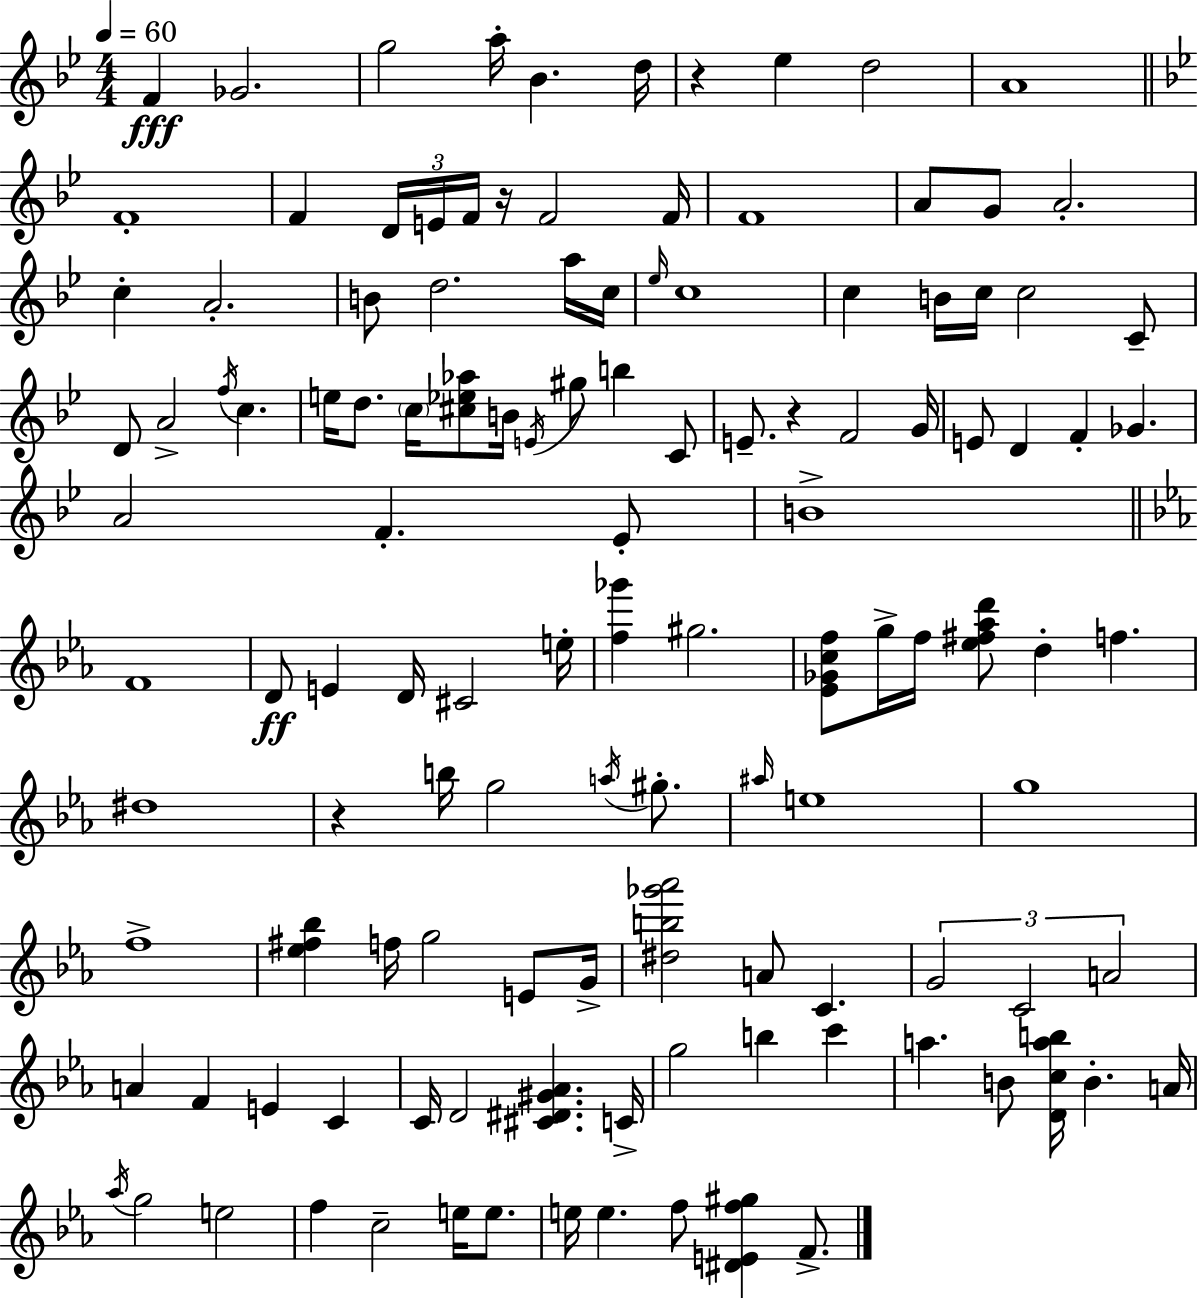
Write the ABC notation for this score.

X:1
T:
M:4/4
L:1/8
Q:1/4=60
K:Gm
!fff!F2 _G6 | g4 .a/2 B3 d/2 | z2 e2 d4 | A8 ||
K:Bb
.F8 | F2 (3D/2 =E/2 F/2 z/2 F4 F/2 | F8 | A G .A6 |
.c2 .A6 | =B d6 a/2 c/2 | {e/2} c8 | c2 =B/2 c/2 c4 !tenuto!C |
D !accent!A4 {/f/2} c3 | =e/2 d3/2 c/2 [^c_e_a] =B/2 {/=E/2} ^g =b2 =C | !tenuto!=E3/2 z2 F4 G/2 | =E D2 .F2 _G3 |
A4 .F3 .E | !accent!=B8 ||
K:Cm
F8 | !ff!D =E2 D/2 ^C4 .=e/2 | [f_g']2 ^g6 | [E_Gcf] !accent!=g/2 f/2 [e^fad'] .d2 =f3 |
^d8 | z2 =b/2 g4 {/=a/2} .^g3/2 | {^a/2} =e8 | g8 |
!accent!f8 | [e^fb]2 =f/2 g4 =E !accent!G/2 | [^d=b_g'a']4 =A C3 | (3G4 C4 =A4 |
=A2 F2 =E2 C2 | C/2 D4 [^C^D^GA]3 !accent!=C/2 | g4 =b2 c'2 | =a3 =B [Dc=a=b]/2 .=B3 =A/2 |
{/a/2} g4 =e4 | f2 !tenuto!c4 =e/2 =e3/2 | =e/2 =e3 f [^D=Ef^g]2 !accent!F3/2 |]